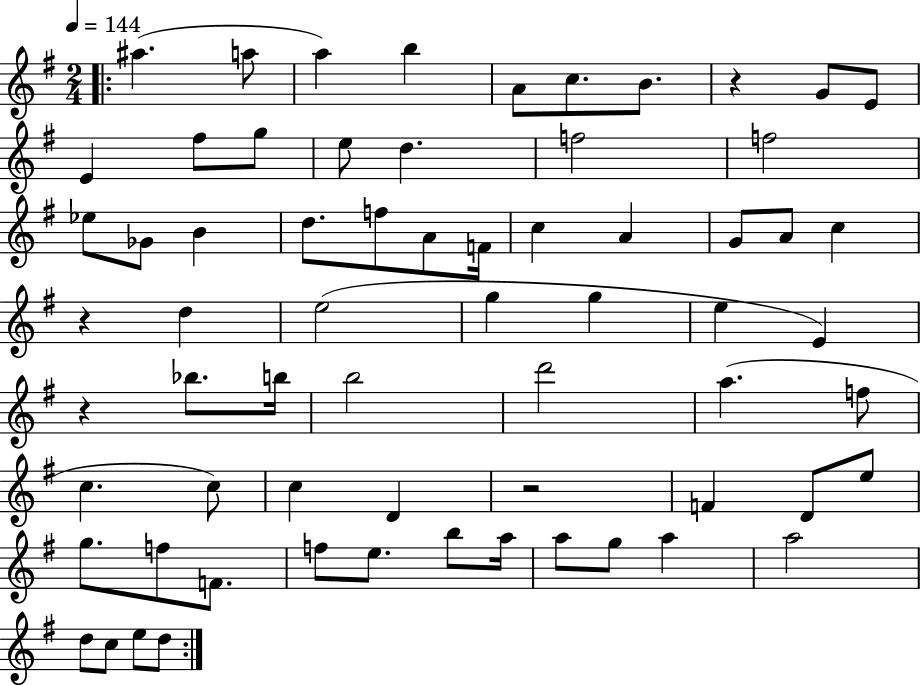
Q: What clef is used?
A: treble